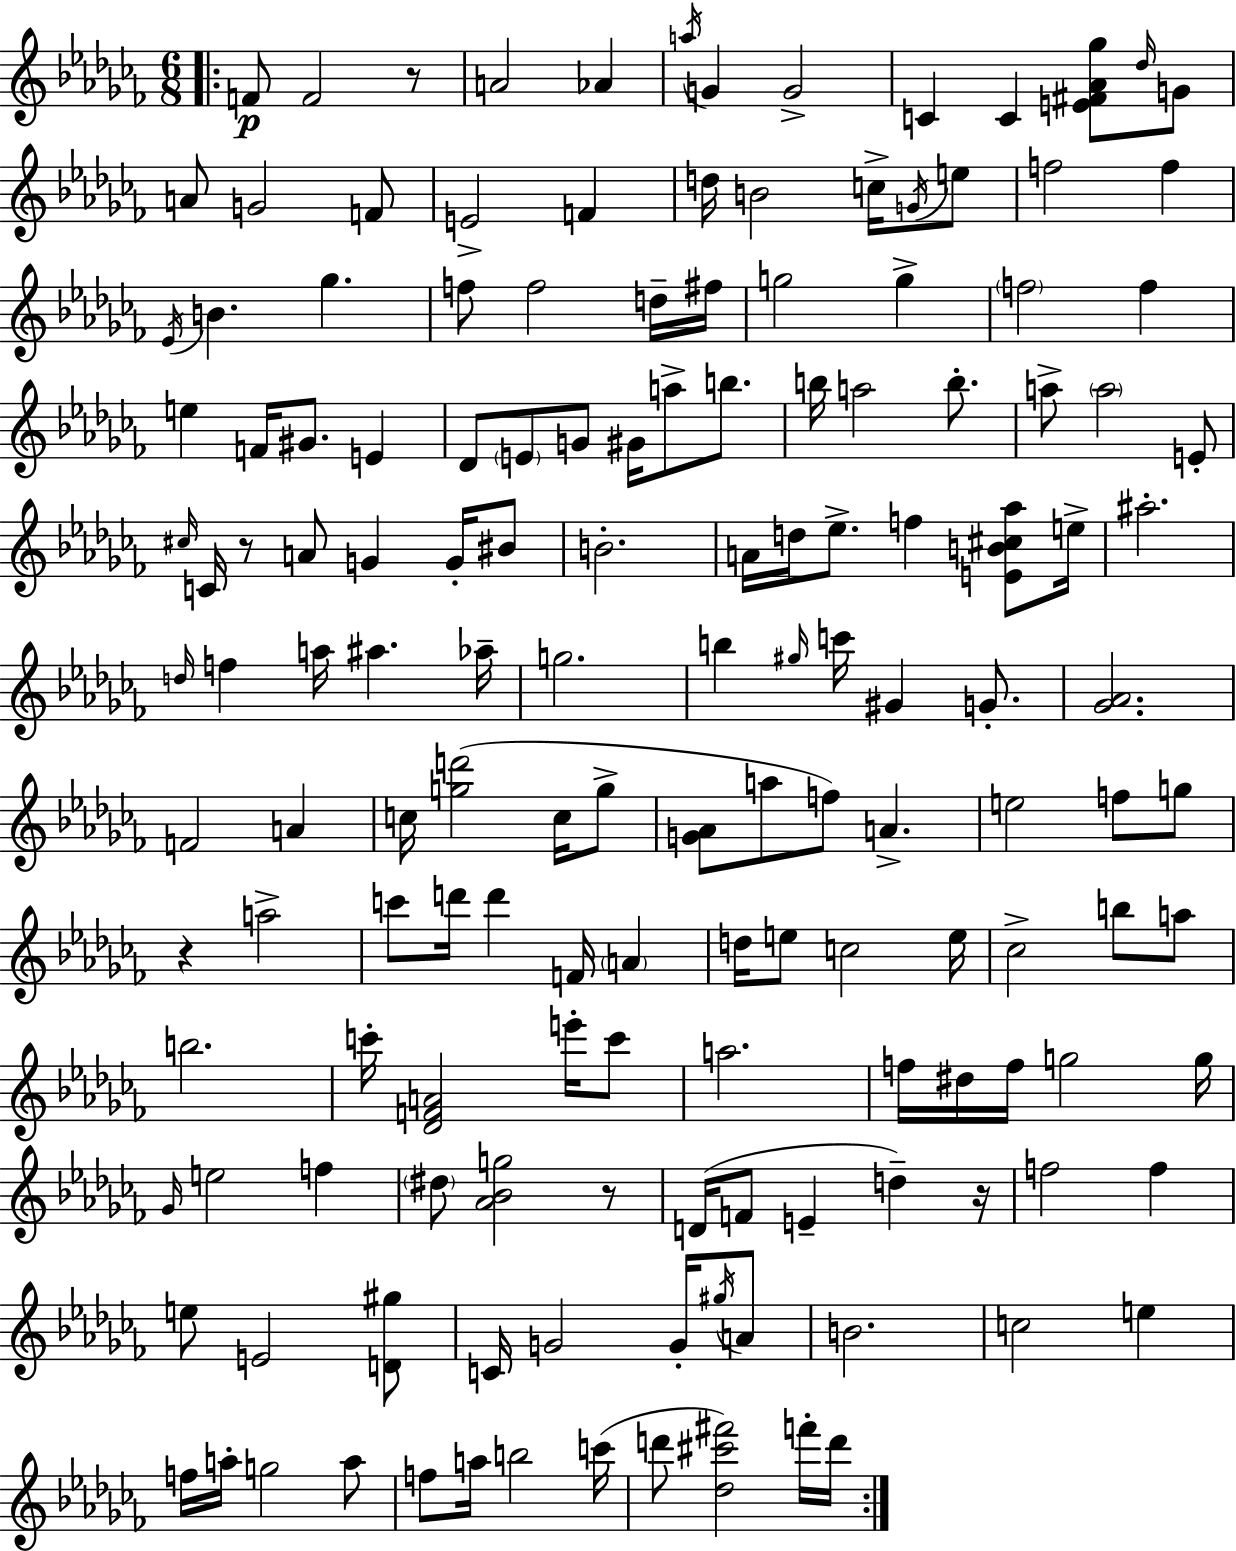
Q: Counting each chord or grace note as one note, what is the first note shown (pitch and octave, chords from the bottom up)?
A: F4